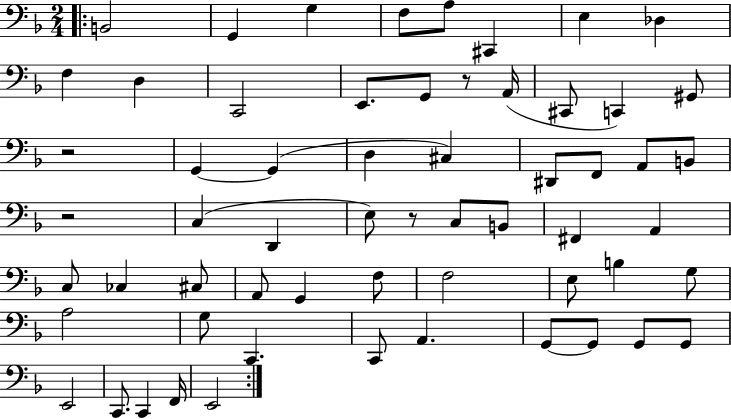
X:1
T:
M:2/4
L:1/8
K:F clef=bass
|: =B,,4 | G,,2 G,2 | F, A, ^C,,2 | E,2 _D,2 |
F,2 D,2 | C,,4 | E,,3/2 G,, z (A,,/2 | ^C,, =C,,2) ^G,, |
z4 | G,,2- (G,,2 | D,2 ^C,2) | ^D,, F,, A,, =B,, |
z4 | (C,2 D,,2 | E,) z C, =B,, | ^F,,2 A,,2 |
C, _C,2 ^C, | A,, G,,2 F, | F,4 | E, =B,2 G, |
A,4 | G, C,,3 | C,, A,,3 | G,,- G,, G,, G,, |
E,,4 | C,,3/2 C,,2 F,,/2 | E,,4 :|